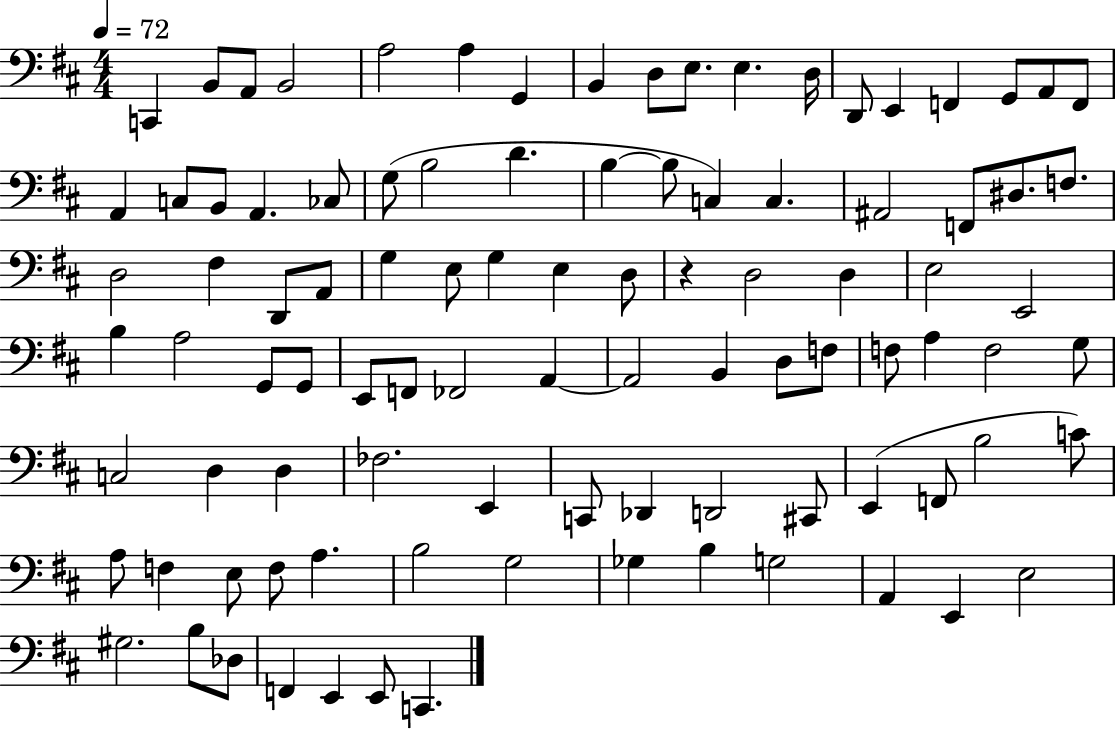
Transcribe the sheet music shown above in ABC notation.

X:1
T:
M:4/4
L:1/8
Q:1/4=72
K:D clef=bass
=C,,2 B,, A,, B,,4 | A,4 A,2 G,,2 | B,,2 D, E,3/2 E,3 D,/2 | D,, E,,2 =F,,2 G,, A,, =F,, |
A,,2 =C, B,, A,,3 _C, | (G, B,4 D3 | B,2- B, =C,2) =C,3 | ^A,,4 =F,, ^D,3/2 =F,3/2 |
D,4 F,2 D,, A,, | G,2 E, G,2 E,2 D, | z2 D,4 D,2 | E,4 E,,4 |
B,2 A,4 G,, G,, | E,, =F,, _F,,4 A,,2- | A,,4 B,,2 D, =F, | =F, A,2 =F,4 G, |
=C,4 D,2 D,2 | _F,6 E,,2 | =C,, _D,,2 =D,,4 ^C,, | (E,,2 =F,, B,4 =C) |
A, =F,2 E, =F, A,3 | B,4 G,4 | _G,2 B,2 =G,4 | A,,2 E,,2 E,4 |
^G,6 B, _D, | =F,,2 E,,2 E,, =C,,3 |]